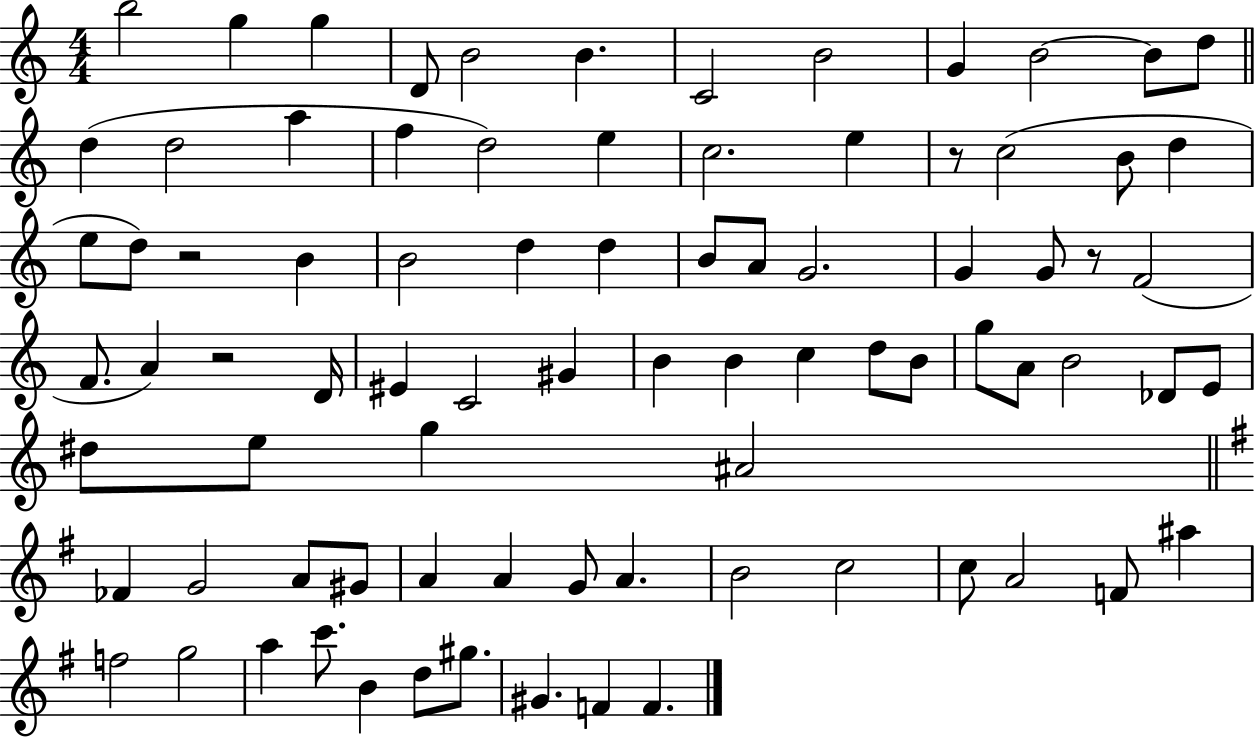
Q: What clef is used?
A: treble